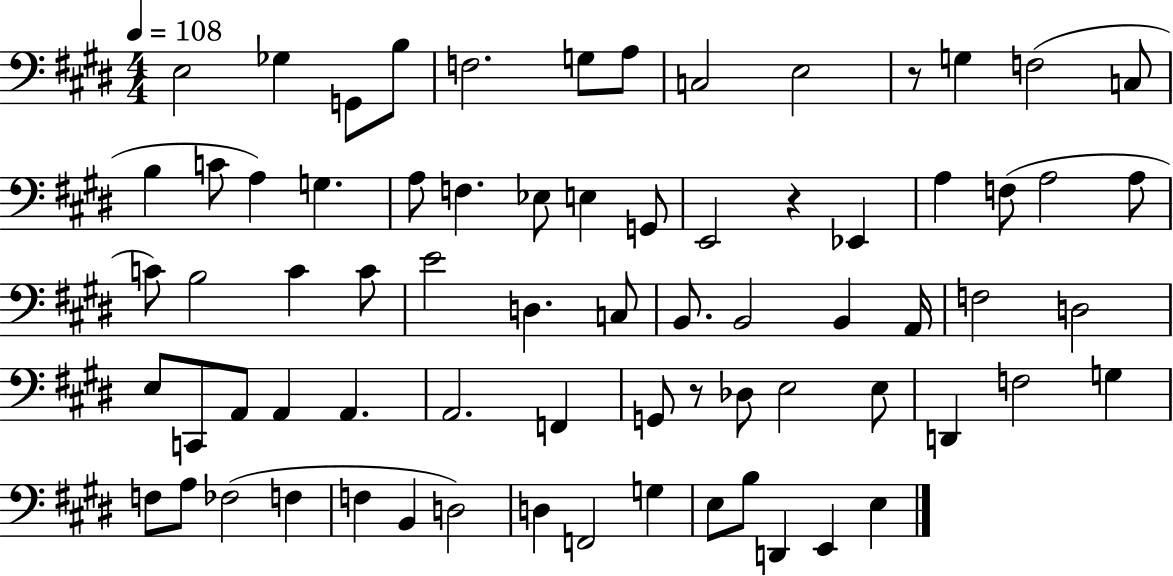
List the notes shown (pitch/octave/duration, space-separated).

E3/h Gb3/q G2/e B3/e F3/h. G3/e A3/e C3/h E3/h R/e G3/q F3/h C3/e B3/q C4/e A3/q G3/q. A3/e F3/q. Eb3/e E3/q G2/e E2/h R/q Eb2/q A3/q F3/e A3/h A3/e C4/e B3/h C4/q C4/e E4/h D3/q. C3/e B2/e. B2/h B2/q A2/s F3/h D3/h E3/e C2/e A2/e A2/q A2/q. A2/h. F2/q G2/e R/e Db3/e E3/h E3/e D2/q F3/h G3/q F3/e A3/e Fb3/h F3/q F3/q B2/q D3/h D3/q F2/h G3/q E3/e B3/e D2/q E2/q E3/q